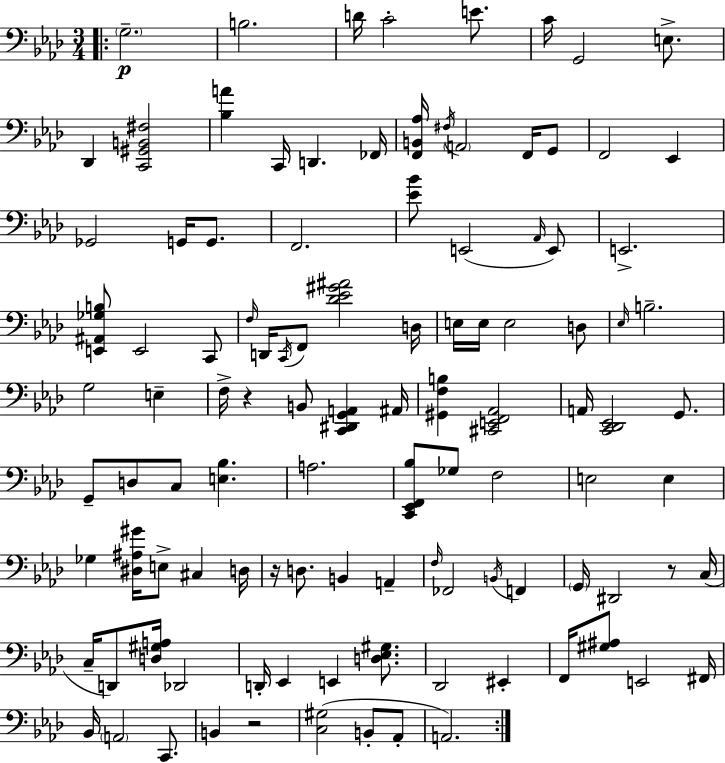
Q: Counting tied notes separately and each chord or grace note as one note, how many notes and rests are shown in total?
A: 107